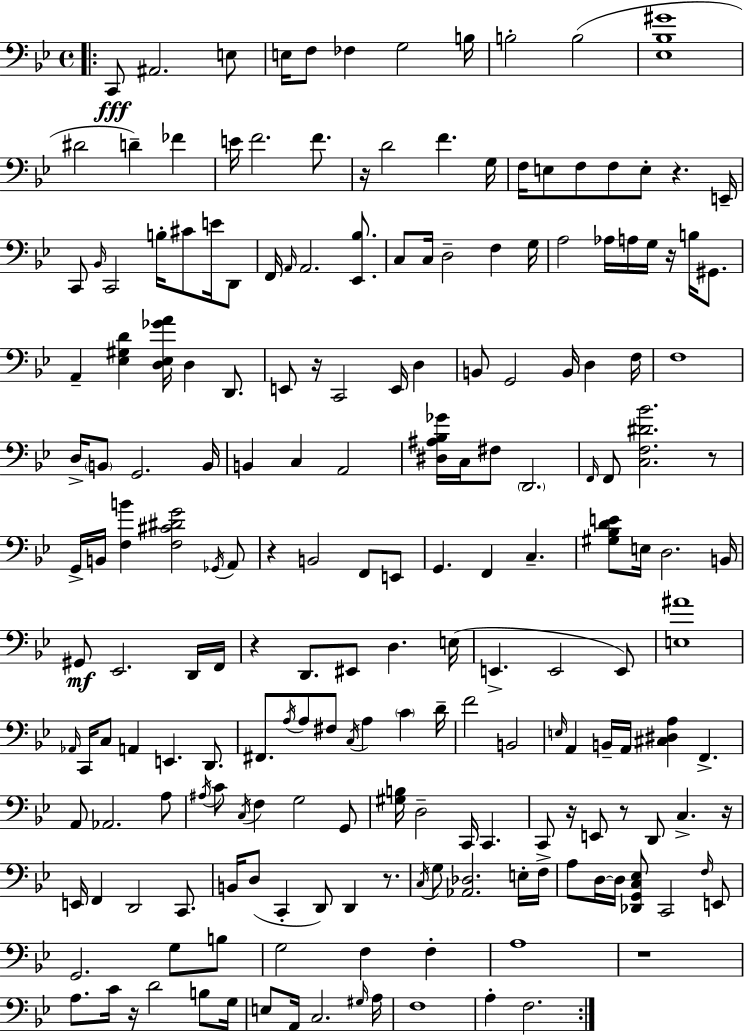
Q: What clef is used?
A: bass